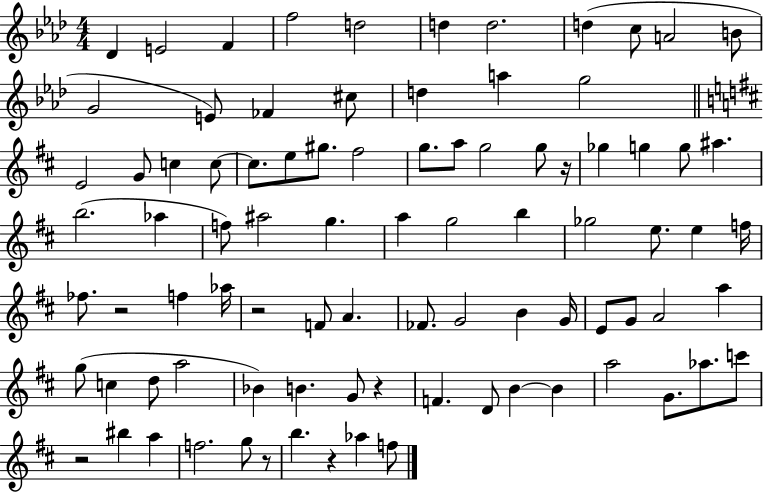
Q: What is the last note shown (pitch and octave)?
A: F5